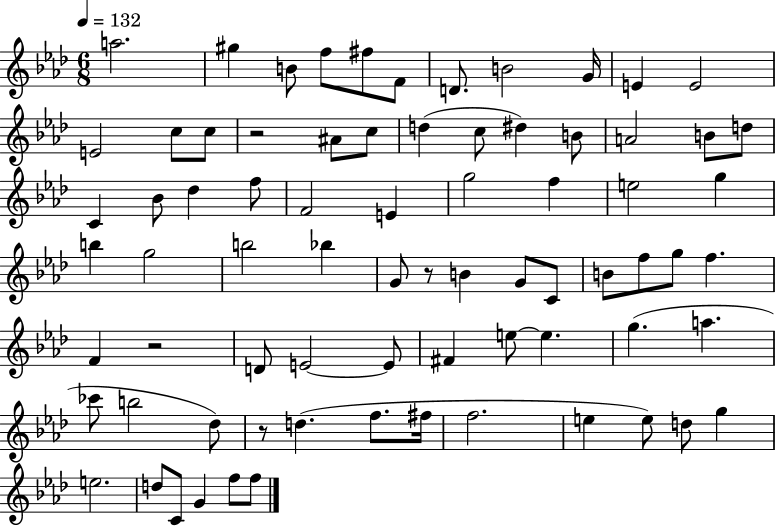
A5/h. G#5/q B4/e F5/e F#5/e F4/e D4/e. B4/h G4/s E4/q E4/h E4/h C5/e C5/e R/h A#4/e C5/e D5/q C5/e D#5/q B4/e A4/h B4/e D5/e C4/q Bb4/e Db5/q F5/e F4/h E4/q G5/h F5/q E5/h G5/q B5/q G5/h B5/h Bb5/q G4/e R/e B4/q G4/e C4/e B4/e F5/e G5/e F5/q. F4/q R/h D4/e E4/h E4/e F#4/q E5/e E5/q. G5/q. A5/q. Cb6/e B5/h Db5/e R/e D5/q. F5/e. F#5/s F5/h. E5/q E5/e D5/e G5/q E5/h. D5/e C4/e G4/q F5/e F5/e